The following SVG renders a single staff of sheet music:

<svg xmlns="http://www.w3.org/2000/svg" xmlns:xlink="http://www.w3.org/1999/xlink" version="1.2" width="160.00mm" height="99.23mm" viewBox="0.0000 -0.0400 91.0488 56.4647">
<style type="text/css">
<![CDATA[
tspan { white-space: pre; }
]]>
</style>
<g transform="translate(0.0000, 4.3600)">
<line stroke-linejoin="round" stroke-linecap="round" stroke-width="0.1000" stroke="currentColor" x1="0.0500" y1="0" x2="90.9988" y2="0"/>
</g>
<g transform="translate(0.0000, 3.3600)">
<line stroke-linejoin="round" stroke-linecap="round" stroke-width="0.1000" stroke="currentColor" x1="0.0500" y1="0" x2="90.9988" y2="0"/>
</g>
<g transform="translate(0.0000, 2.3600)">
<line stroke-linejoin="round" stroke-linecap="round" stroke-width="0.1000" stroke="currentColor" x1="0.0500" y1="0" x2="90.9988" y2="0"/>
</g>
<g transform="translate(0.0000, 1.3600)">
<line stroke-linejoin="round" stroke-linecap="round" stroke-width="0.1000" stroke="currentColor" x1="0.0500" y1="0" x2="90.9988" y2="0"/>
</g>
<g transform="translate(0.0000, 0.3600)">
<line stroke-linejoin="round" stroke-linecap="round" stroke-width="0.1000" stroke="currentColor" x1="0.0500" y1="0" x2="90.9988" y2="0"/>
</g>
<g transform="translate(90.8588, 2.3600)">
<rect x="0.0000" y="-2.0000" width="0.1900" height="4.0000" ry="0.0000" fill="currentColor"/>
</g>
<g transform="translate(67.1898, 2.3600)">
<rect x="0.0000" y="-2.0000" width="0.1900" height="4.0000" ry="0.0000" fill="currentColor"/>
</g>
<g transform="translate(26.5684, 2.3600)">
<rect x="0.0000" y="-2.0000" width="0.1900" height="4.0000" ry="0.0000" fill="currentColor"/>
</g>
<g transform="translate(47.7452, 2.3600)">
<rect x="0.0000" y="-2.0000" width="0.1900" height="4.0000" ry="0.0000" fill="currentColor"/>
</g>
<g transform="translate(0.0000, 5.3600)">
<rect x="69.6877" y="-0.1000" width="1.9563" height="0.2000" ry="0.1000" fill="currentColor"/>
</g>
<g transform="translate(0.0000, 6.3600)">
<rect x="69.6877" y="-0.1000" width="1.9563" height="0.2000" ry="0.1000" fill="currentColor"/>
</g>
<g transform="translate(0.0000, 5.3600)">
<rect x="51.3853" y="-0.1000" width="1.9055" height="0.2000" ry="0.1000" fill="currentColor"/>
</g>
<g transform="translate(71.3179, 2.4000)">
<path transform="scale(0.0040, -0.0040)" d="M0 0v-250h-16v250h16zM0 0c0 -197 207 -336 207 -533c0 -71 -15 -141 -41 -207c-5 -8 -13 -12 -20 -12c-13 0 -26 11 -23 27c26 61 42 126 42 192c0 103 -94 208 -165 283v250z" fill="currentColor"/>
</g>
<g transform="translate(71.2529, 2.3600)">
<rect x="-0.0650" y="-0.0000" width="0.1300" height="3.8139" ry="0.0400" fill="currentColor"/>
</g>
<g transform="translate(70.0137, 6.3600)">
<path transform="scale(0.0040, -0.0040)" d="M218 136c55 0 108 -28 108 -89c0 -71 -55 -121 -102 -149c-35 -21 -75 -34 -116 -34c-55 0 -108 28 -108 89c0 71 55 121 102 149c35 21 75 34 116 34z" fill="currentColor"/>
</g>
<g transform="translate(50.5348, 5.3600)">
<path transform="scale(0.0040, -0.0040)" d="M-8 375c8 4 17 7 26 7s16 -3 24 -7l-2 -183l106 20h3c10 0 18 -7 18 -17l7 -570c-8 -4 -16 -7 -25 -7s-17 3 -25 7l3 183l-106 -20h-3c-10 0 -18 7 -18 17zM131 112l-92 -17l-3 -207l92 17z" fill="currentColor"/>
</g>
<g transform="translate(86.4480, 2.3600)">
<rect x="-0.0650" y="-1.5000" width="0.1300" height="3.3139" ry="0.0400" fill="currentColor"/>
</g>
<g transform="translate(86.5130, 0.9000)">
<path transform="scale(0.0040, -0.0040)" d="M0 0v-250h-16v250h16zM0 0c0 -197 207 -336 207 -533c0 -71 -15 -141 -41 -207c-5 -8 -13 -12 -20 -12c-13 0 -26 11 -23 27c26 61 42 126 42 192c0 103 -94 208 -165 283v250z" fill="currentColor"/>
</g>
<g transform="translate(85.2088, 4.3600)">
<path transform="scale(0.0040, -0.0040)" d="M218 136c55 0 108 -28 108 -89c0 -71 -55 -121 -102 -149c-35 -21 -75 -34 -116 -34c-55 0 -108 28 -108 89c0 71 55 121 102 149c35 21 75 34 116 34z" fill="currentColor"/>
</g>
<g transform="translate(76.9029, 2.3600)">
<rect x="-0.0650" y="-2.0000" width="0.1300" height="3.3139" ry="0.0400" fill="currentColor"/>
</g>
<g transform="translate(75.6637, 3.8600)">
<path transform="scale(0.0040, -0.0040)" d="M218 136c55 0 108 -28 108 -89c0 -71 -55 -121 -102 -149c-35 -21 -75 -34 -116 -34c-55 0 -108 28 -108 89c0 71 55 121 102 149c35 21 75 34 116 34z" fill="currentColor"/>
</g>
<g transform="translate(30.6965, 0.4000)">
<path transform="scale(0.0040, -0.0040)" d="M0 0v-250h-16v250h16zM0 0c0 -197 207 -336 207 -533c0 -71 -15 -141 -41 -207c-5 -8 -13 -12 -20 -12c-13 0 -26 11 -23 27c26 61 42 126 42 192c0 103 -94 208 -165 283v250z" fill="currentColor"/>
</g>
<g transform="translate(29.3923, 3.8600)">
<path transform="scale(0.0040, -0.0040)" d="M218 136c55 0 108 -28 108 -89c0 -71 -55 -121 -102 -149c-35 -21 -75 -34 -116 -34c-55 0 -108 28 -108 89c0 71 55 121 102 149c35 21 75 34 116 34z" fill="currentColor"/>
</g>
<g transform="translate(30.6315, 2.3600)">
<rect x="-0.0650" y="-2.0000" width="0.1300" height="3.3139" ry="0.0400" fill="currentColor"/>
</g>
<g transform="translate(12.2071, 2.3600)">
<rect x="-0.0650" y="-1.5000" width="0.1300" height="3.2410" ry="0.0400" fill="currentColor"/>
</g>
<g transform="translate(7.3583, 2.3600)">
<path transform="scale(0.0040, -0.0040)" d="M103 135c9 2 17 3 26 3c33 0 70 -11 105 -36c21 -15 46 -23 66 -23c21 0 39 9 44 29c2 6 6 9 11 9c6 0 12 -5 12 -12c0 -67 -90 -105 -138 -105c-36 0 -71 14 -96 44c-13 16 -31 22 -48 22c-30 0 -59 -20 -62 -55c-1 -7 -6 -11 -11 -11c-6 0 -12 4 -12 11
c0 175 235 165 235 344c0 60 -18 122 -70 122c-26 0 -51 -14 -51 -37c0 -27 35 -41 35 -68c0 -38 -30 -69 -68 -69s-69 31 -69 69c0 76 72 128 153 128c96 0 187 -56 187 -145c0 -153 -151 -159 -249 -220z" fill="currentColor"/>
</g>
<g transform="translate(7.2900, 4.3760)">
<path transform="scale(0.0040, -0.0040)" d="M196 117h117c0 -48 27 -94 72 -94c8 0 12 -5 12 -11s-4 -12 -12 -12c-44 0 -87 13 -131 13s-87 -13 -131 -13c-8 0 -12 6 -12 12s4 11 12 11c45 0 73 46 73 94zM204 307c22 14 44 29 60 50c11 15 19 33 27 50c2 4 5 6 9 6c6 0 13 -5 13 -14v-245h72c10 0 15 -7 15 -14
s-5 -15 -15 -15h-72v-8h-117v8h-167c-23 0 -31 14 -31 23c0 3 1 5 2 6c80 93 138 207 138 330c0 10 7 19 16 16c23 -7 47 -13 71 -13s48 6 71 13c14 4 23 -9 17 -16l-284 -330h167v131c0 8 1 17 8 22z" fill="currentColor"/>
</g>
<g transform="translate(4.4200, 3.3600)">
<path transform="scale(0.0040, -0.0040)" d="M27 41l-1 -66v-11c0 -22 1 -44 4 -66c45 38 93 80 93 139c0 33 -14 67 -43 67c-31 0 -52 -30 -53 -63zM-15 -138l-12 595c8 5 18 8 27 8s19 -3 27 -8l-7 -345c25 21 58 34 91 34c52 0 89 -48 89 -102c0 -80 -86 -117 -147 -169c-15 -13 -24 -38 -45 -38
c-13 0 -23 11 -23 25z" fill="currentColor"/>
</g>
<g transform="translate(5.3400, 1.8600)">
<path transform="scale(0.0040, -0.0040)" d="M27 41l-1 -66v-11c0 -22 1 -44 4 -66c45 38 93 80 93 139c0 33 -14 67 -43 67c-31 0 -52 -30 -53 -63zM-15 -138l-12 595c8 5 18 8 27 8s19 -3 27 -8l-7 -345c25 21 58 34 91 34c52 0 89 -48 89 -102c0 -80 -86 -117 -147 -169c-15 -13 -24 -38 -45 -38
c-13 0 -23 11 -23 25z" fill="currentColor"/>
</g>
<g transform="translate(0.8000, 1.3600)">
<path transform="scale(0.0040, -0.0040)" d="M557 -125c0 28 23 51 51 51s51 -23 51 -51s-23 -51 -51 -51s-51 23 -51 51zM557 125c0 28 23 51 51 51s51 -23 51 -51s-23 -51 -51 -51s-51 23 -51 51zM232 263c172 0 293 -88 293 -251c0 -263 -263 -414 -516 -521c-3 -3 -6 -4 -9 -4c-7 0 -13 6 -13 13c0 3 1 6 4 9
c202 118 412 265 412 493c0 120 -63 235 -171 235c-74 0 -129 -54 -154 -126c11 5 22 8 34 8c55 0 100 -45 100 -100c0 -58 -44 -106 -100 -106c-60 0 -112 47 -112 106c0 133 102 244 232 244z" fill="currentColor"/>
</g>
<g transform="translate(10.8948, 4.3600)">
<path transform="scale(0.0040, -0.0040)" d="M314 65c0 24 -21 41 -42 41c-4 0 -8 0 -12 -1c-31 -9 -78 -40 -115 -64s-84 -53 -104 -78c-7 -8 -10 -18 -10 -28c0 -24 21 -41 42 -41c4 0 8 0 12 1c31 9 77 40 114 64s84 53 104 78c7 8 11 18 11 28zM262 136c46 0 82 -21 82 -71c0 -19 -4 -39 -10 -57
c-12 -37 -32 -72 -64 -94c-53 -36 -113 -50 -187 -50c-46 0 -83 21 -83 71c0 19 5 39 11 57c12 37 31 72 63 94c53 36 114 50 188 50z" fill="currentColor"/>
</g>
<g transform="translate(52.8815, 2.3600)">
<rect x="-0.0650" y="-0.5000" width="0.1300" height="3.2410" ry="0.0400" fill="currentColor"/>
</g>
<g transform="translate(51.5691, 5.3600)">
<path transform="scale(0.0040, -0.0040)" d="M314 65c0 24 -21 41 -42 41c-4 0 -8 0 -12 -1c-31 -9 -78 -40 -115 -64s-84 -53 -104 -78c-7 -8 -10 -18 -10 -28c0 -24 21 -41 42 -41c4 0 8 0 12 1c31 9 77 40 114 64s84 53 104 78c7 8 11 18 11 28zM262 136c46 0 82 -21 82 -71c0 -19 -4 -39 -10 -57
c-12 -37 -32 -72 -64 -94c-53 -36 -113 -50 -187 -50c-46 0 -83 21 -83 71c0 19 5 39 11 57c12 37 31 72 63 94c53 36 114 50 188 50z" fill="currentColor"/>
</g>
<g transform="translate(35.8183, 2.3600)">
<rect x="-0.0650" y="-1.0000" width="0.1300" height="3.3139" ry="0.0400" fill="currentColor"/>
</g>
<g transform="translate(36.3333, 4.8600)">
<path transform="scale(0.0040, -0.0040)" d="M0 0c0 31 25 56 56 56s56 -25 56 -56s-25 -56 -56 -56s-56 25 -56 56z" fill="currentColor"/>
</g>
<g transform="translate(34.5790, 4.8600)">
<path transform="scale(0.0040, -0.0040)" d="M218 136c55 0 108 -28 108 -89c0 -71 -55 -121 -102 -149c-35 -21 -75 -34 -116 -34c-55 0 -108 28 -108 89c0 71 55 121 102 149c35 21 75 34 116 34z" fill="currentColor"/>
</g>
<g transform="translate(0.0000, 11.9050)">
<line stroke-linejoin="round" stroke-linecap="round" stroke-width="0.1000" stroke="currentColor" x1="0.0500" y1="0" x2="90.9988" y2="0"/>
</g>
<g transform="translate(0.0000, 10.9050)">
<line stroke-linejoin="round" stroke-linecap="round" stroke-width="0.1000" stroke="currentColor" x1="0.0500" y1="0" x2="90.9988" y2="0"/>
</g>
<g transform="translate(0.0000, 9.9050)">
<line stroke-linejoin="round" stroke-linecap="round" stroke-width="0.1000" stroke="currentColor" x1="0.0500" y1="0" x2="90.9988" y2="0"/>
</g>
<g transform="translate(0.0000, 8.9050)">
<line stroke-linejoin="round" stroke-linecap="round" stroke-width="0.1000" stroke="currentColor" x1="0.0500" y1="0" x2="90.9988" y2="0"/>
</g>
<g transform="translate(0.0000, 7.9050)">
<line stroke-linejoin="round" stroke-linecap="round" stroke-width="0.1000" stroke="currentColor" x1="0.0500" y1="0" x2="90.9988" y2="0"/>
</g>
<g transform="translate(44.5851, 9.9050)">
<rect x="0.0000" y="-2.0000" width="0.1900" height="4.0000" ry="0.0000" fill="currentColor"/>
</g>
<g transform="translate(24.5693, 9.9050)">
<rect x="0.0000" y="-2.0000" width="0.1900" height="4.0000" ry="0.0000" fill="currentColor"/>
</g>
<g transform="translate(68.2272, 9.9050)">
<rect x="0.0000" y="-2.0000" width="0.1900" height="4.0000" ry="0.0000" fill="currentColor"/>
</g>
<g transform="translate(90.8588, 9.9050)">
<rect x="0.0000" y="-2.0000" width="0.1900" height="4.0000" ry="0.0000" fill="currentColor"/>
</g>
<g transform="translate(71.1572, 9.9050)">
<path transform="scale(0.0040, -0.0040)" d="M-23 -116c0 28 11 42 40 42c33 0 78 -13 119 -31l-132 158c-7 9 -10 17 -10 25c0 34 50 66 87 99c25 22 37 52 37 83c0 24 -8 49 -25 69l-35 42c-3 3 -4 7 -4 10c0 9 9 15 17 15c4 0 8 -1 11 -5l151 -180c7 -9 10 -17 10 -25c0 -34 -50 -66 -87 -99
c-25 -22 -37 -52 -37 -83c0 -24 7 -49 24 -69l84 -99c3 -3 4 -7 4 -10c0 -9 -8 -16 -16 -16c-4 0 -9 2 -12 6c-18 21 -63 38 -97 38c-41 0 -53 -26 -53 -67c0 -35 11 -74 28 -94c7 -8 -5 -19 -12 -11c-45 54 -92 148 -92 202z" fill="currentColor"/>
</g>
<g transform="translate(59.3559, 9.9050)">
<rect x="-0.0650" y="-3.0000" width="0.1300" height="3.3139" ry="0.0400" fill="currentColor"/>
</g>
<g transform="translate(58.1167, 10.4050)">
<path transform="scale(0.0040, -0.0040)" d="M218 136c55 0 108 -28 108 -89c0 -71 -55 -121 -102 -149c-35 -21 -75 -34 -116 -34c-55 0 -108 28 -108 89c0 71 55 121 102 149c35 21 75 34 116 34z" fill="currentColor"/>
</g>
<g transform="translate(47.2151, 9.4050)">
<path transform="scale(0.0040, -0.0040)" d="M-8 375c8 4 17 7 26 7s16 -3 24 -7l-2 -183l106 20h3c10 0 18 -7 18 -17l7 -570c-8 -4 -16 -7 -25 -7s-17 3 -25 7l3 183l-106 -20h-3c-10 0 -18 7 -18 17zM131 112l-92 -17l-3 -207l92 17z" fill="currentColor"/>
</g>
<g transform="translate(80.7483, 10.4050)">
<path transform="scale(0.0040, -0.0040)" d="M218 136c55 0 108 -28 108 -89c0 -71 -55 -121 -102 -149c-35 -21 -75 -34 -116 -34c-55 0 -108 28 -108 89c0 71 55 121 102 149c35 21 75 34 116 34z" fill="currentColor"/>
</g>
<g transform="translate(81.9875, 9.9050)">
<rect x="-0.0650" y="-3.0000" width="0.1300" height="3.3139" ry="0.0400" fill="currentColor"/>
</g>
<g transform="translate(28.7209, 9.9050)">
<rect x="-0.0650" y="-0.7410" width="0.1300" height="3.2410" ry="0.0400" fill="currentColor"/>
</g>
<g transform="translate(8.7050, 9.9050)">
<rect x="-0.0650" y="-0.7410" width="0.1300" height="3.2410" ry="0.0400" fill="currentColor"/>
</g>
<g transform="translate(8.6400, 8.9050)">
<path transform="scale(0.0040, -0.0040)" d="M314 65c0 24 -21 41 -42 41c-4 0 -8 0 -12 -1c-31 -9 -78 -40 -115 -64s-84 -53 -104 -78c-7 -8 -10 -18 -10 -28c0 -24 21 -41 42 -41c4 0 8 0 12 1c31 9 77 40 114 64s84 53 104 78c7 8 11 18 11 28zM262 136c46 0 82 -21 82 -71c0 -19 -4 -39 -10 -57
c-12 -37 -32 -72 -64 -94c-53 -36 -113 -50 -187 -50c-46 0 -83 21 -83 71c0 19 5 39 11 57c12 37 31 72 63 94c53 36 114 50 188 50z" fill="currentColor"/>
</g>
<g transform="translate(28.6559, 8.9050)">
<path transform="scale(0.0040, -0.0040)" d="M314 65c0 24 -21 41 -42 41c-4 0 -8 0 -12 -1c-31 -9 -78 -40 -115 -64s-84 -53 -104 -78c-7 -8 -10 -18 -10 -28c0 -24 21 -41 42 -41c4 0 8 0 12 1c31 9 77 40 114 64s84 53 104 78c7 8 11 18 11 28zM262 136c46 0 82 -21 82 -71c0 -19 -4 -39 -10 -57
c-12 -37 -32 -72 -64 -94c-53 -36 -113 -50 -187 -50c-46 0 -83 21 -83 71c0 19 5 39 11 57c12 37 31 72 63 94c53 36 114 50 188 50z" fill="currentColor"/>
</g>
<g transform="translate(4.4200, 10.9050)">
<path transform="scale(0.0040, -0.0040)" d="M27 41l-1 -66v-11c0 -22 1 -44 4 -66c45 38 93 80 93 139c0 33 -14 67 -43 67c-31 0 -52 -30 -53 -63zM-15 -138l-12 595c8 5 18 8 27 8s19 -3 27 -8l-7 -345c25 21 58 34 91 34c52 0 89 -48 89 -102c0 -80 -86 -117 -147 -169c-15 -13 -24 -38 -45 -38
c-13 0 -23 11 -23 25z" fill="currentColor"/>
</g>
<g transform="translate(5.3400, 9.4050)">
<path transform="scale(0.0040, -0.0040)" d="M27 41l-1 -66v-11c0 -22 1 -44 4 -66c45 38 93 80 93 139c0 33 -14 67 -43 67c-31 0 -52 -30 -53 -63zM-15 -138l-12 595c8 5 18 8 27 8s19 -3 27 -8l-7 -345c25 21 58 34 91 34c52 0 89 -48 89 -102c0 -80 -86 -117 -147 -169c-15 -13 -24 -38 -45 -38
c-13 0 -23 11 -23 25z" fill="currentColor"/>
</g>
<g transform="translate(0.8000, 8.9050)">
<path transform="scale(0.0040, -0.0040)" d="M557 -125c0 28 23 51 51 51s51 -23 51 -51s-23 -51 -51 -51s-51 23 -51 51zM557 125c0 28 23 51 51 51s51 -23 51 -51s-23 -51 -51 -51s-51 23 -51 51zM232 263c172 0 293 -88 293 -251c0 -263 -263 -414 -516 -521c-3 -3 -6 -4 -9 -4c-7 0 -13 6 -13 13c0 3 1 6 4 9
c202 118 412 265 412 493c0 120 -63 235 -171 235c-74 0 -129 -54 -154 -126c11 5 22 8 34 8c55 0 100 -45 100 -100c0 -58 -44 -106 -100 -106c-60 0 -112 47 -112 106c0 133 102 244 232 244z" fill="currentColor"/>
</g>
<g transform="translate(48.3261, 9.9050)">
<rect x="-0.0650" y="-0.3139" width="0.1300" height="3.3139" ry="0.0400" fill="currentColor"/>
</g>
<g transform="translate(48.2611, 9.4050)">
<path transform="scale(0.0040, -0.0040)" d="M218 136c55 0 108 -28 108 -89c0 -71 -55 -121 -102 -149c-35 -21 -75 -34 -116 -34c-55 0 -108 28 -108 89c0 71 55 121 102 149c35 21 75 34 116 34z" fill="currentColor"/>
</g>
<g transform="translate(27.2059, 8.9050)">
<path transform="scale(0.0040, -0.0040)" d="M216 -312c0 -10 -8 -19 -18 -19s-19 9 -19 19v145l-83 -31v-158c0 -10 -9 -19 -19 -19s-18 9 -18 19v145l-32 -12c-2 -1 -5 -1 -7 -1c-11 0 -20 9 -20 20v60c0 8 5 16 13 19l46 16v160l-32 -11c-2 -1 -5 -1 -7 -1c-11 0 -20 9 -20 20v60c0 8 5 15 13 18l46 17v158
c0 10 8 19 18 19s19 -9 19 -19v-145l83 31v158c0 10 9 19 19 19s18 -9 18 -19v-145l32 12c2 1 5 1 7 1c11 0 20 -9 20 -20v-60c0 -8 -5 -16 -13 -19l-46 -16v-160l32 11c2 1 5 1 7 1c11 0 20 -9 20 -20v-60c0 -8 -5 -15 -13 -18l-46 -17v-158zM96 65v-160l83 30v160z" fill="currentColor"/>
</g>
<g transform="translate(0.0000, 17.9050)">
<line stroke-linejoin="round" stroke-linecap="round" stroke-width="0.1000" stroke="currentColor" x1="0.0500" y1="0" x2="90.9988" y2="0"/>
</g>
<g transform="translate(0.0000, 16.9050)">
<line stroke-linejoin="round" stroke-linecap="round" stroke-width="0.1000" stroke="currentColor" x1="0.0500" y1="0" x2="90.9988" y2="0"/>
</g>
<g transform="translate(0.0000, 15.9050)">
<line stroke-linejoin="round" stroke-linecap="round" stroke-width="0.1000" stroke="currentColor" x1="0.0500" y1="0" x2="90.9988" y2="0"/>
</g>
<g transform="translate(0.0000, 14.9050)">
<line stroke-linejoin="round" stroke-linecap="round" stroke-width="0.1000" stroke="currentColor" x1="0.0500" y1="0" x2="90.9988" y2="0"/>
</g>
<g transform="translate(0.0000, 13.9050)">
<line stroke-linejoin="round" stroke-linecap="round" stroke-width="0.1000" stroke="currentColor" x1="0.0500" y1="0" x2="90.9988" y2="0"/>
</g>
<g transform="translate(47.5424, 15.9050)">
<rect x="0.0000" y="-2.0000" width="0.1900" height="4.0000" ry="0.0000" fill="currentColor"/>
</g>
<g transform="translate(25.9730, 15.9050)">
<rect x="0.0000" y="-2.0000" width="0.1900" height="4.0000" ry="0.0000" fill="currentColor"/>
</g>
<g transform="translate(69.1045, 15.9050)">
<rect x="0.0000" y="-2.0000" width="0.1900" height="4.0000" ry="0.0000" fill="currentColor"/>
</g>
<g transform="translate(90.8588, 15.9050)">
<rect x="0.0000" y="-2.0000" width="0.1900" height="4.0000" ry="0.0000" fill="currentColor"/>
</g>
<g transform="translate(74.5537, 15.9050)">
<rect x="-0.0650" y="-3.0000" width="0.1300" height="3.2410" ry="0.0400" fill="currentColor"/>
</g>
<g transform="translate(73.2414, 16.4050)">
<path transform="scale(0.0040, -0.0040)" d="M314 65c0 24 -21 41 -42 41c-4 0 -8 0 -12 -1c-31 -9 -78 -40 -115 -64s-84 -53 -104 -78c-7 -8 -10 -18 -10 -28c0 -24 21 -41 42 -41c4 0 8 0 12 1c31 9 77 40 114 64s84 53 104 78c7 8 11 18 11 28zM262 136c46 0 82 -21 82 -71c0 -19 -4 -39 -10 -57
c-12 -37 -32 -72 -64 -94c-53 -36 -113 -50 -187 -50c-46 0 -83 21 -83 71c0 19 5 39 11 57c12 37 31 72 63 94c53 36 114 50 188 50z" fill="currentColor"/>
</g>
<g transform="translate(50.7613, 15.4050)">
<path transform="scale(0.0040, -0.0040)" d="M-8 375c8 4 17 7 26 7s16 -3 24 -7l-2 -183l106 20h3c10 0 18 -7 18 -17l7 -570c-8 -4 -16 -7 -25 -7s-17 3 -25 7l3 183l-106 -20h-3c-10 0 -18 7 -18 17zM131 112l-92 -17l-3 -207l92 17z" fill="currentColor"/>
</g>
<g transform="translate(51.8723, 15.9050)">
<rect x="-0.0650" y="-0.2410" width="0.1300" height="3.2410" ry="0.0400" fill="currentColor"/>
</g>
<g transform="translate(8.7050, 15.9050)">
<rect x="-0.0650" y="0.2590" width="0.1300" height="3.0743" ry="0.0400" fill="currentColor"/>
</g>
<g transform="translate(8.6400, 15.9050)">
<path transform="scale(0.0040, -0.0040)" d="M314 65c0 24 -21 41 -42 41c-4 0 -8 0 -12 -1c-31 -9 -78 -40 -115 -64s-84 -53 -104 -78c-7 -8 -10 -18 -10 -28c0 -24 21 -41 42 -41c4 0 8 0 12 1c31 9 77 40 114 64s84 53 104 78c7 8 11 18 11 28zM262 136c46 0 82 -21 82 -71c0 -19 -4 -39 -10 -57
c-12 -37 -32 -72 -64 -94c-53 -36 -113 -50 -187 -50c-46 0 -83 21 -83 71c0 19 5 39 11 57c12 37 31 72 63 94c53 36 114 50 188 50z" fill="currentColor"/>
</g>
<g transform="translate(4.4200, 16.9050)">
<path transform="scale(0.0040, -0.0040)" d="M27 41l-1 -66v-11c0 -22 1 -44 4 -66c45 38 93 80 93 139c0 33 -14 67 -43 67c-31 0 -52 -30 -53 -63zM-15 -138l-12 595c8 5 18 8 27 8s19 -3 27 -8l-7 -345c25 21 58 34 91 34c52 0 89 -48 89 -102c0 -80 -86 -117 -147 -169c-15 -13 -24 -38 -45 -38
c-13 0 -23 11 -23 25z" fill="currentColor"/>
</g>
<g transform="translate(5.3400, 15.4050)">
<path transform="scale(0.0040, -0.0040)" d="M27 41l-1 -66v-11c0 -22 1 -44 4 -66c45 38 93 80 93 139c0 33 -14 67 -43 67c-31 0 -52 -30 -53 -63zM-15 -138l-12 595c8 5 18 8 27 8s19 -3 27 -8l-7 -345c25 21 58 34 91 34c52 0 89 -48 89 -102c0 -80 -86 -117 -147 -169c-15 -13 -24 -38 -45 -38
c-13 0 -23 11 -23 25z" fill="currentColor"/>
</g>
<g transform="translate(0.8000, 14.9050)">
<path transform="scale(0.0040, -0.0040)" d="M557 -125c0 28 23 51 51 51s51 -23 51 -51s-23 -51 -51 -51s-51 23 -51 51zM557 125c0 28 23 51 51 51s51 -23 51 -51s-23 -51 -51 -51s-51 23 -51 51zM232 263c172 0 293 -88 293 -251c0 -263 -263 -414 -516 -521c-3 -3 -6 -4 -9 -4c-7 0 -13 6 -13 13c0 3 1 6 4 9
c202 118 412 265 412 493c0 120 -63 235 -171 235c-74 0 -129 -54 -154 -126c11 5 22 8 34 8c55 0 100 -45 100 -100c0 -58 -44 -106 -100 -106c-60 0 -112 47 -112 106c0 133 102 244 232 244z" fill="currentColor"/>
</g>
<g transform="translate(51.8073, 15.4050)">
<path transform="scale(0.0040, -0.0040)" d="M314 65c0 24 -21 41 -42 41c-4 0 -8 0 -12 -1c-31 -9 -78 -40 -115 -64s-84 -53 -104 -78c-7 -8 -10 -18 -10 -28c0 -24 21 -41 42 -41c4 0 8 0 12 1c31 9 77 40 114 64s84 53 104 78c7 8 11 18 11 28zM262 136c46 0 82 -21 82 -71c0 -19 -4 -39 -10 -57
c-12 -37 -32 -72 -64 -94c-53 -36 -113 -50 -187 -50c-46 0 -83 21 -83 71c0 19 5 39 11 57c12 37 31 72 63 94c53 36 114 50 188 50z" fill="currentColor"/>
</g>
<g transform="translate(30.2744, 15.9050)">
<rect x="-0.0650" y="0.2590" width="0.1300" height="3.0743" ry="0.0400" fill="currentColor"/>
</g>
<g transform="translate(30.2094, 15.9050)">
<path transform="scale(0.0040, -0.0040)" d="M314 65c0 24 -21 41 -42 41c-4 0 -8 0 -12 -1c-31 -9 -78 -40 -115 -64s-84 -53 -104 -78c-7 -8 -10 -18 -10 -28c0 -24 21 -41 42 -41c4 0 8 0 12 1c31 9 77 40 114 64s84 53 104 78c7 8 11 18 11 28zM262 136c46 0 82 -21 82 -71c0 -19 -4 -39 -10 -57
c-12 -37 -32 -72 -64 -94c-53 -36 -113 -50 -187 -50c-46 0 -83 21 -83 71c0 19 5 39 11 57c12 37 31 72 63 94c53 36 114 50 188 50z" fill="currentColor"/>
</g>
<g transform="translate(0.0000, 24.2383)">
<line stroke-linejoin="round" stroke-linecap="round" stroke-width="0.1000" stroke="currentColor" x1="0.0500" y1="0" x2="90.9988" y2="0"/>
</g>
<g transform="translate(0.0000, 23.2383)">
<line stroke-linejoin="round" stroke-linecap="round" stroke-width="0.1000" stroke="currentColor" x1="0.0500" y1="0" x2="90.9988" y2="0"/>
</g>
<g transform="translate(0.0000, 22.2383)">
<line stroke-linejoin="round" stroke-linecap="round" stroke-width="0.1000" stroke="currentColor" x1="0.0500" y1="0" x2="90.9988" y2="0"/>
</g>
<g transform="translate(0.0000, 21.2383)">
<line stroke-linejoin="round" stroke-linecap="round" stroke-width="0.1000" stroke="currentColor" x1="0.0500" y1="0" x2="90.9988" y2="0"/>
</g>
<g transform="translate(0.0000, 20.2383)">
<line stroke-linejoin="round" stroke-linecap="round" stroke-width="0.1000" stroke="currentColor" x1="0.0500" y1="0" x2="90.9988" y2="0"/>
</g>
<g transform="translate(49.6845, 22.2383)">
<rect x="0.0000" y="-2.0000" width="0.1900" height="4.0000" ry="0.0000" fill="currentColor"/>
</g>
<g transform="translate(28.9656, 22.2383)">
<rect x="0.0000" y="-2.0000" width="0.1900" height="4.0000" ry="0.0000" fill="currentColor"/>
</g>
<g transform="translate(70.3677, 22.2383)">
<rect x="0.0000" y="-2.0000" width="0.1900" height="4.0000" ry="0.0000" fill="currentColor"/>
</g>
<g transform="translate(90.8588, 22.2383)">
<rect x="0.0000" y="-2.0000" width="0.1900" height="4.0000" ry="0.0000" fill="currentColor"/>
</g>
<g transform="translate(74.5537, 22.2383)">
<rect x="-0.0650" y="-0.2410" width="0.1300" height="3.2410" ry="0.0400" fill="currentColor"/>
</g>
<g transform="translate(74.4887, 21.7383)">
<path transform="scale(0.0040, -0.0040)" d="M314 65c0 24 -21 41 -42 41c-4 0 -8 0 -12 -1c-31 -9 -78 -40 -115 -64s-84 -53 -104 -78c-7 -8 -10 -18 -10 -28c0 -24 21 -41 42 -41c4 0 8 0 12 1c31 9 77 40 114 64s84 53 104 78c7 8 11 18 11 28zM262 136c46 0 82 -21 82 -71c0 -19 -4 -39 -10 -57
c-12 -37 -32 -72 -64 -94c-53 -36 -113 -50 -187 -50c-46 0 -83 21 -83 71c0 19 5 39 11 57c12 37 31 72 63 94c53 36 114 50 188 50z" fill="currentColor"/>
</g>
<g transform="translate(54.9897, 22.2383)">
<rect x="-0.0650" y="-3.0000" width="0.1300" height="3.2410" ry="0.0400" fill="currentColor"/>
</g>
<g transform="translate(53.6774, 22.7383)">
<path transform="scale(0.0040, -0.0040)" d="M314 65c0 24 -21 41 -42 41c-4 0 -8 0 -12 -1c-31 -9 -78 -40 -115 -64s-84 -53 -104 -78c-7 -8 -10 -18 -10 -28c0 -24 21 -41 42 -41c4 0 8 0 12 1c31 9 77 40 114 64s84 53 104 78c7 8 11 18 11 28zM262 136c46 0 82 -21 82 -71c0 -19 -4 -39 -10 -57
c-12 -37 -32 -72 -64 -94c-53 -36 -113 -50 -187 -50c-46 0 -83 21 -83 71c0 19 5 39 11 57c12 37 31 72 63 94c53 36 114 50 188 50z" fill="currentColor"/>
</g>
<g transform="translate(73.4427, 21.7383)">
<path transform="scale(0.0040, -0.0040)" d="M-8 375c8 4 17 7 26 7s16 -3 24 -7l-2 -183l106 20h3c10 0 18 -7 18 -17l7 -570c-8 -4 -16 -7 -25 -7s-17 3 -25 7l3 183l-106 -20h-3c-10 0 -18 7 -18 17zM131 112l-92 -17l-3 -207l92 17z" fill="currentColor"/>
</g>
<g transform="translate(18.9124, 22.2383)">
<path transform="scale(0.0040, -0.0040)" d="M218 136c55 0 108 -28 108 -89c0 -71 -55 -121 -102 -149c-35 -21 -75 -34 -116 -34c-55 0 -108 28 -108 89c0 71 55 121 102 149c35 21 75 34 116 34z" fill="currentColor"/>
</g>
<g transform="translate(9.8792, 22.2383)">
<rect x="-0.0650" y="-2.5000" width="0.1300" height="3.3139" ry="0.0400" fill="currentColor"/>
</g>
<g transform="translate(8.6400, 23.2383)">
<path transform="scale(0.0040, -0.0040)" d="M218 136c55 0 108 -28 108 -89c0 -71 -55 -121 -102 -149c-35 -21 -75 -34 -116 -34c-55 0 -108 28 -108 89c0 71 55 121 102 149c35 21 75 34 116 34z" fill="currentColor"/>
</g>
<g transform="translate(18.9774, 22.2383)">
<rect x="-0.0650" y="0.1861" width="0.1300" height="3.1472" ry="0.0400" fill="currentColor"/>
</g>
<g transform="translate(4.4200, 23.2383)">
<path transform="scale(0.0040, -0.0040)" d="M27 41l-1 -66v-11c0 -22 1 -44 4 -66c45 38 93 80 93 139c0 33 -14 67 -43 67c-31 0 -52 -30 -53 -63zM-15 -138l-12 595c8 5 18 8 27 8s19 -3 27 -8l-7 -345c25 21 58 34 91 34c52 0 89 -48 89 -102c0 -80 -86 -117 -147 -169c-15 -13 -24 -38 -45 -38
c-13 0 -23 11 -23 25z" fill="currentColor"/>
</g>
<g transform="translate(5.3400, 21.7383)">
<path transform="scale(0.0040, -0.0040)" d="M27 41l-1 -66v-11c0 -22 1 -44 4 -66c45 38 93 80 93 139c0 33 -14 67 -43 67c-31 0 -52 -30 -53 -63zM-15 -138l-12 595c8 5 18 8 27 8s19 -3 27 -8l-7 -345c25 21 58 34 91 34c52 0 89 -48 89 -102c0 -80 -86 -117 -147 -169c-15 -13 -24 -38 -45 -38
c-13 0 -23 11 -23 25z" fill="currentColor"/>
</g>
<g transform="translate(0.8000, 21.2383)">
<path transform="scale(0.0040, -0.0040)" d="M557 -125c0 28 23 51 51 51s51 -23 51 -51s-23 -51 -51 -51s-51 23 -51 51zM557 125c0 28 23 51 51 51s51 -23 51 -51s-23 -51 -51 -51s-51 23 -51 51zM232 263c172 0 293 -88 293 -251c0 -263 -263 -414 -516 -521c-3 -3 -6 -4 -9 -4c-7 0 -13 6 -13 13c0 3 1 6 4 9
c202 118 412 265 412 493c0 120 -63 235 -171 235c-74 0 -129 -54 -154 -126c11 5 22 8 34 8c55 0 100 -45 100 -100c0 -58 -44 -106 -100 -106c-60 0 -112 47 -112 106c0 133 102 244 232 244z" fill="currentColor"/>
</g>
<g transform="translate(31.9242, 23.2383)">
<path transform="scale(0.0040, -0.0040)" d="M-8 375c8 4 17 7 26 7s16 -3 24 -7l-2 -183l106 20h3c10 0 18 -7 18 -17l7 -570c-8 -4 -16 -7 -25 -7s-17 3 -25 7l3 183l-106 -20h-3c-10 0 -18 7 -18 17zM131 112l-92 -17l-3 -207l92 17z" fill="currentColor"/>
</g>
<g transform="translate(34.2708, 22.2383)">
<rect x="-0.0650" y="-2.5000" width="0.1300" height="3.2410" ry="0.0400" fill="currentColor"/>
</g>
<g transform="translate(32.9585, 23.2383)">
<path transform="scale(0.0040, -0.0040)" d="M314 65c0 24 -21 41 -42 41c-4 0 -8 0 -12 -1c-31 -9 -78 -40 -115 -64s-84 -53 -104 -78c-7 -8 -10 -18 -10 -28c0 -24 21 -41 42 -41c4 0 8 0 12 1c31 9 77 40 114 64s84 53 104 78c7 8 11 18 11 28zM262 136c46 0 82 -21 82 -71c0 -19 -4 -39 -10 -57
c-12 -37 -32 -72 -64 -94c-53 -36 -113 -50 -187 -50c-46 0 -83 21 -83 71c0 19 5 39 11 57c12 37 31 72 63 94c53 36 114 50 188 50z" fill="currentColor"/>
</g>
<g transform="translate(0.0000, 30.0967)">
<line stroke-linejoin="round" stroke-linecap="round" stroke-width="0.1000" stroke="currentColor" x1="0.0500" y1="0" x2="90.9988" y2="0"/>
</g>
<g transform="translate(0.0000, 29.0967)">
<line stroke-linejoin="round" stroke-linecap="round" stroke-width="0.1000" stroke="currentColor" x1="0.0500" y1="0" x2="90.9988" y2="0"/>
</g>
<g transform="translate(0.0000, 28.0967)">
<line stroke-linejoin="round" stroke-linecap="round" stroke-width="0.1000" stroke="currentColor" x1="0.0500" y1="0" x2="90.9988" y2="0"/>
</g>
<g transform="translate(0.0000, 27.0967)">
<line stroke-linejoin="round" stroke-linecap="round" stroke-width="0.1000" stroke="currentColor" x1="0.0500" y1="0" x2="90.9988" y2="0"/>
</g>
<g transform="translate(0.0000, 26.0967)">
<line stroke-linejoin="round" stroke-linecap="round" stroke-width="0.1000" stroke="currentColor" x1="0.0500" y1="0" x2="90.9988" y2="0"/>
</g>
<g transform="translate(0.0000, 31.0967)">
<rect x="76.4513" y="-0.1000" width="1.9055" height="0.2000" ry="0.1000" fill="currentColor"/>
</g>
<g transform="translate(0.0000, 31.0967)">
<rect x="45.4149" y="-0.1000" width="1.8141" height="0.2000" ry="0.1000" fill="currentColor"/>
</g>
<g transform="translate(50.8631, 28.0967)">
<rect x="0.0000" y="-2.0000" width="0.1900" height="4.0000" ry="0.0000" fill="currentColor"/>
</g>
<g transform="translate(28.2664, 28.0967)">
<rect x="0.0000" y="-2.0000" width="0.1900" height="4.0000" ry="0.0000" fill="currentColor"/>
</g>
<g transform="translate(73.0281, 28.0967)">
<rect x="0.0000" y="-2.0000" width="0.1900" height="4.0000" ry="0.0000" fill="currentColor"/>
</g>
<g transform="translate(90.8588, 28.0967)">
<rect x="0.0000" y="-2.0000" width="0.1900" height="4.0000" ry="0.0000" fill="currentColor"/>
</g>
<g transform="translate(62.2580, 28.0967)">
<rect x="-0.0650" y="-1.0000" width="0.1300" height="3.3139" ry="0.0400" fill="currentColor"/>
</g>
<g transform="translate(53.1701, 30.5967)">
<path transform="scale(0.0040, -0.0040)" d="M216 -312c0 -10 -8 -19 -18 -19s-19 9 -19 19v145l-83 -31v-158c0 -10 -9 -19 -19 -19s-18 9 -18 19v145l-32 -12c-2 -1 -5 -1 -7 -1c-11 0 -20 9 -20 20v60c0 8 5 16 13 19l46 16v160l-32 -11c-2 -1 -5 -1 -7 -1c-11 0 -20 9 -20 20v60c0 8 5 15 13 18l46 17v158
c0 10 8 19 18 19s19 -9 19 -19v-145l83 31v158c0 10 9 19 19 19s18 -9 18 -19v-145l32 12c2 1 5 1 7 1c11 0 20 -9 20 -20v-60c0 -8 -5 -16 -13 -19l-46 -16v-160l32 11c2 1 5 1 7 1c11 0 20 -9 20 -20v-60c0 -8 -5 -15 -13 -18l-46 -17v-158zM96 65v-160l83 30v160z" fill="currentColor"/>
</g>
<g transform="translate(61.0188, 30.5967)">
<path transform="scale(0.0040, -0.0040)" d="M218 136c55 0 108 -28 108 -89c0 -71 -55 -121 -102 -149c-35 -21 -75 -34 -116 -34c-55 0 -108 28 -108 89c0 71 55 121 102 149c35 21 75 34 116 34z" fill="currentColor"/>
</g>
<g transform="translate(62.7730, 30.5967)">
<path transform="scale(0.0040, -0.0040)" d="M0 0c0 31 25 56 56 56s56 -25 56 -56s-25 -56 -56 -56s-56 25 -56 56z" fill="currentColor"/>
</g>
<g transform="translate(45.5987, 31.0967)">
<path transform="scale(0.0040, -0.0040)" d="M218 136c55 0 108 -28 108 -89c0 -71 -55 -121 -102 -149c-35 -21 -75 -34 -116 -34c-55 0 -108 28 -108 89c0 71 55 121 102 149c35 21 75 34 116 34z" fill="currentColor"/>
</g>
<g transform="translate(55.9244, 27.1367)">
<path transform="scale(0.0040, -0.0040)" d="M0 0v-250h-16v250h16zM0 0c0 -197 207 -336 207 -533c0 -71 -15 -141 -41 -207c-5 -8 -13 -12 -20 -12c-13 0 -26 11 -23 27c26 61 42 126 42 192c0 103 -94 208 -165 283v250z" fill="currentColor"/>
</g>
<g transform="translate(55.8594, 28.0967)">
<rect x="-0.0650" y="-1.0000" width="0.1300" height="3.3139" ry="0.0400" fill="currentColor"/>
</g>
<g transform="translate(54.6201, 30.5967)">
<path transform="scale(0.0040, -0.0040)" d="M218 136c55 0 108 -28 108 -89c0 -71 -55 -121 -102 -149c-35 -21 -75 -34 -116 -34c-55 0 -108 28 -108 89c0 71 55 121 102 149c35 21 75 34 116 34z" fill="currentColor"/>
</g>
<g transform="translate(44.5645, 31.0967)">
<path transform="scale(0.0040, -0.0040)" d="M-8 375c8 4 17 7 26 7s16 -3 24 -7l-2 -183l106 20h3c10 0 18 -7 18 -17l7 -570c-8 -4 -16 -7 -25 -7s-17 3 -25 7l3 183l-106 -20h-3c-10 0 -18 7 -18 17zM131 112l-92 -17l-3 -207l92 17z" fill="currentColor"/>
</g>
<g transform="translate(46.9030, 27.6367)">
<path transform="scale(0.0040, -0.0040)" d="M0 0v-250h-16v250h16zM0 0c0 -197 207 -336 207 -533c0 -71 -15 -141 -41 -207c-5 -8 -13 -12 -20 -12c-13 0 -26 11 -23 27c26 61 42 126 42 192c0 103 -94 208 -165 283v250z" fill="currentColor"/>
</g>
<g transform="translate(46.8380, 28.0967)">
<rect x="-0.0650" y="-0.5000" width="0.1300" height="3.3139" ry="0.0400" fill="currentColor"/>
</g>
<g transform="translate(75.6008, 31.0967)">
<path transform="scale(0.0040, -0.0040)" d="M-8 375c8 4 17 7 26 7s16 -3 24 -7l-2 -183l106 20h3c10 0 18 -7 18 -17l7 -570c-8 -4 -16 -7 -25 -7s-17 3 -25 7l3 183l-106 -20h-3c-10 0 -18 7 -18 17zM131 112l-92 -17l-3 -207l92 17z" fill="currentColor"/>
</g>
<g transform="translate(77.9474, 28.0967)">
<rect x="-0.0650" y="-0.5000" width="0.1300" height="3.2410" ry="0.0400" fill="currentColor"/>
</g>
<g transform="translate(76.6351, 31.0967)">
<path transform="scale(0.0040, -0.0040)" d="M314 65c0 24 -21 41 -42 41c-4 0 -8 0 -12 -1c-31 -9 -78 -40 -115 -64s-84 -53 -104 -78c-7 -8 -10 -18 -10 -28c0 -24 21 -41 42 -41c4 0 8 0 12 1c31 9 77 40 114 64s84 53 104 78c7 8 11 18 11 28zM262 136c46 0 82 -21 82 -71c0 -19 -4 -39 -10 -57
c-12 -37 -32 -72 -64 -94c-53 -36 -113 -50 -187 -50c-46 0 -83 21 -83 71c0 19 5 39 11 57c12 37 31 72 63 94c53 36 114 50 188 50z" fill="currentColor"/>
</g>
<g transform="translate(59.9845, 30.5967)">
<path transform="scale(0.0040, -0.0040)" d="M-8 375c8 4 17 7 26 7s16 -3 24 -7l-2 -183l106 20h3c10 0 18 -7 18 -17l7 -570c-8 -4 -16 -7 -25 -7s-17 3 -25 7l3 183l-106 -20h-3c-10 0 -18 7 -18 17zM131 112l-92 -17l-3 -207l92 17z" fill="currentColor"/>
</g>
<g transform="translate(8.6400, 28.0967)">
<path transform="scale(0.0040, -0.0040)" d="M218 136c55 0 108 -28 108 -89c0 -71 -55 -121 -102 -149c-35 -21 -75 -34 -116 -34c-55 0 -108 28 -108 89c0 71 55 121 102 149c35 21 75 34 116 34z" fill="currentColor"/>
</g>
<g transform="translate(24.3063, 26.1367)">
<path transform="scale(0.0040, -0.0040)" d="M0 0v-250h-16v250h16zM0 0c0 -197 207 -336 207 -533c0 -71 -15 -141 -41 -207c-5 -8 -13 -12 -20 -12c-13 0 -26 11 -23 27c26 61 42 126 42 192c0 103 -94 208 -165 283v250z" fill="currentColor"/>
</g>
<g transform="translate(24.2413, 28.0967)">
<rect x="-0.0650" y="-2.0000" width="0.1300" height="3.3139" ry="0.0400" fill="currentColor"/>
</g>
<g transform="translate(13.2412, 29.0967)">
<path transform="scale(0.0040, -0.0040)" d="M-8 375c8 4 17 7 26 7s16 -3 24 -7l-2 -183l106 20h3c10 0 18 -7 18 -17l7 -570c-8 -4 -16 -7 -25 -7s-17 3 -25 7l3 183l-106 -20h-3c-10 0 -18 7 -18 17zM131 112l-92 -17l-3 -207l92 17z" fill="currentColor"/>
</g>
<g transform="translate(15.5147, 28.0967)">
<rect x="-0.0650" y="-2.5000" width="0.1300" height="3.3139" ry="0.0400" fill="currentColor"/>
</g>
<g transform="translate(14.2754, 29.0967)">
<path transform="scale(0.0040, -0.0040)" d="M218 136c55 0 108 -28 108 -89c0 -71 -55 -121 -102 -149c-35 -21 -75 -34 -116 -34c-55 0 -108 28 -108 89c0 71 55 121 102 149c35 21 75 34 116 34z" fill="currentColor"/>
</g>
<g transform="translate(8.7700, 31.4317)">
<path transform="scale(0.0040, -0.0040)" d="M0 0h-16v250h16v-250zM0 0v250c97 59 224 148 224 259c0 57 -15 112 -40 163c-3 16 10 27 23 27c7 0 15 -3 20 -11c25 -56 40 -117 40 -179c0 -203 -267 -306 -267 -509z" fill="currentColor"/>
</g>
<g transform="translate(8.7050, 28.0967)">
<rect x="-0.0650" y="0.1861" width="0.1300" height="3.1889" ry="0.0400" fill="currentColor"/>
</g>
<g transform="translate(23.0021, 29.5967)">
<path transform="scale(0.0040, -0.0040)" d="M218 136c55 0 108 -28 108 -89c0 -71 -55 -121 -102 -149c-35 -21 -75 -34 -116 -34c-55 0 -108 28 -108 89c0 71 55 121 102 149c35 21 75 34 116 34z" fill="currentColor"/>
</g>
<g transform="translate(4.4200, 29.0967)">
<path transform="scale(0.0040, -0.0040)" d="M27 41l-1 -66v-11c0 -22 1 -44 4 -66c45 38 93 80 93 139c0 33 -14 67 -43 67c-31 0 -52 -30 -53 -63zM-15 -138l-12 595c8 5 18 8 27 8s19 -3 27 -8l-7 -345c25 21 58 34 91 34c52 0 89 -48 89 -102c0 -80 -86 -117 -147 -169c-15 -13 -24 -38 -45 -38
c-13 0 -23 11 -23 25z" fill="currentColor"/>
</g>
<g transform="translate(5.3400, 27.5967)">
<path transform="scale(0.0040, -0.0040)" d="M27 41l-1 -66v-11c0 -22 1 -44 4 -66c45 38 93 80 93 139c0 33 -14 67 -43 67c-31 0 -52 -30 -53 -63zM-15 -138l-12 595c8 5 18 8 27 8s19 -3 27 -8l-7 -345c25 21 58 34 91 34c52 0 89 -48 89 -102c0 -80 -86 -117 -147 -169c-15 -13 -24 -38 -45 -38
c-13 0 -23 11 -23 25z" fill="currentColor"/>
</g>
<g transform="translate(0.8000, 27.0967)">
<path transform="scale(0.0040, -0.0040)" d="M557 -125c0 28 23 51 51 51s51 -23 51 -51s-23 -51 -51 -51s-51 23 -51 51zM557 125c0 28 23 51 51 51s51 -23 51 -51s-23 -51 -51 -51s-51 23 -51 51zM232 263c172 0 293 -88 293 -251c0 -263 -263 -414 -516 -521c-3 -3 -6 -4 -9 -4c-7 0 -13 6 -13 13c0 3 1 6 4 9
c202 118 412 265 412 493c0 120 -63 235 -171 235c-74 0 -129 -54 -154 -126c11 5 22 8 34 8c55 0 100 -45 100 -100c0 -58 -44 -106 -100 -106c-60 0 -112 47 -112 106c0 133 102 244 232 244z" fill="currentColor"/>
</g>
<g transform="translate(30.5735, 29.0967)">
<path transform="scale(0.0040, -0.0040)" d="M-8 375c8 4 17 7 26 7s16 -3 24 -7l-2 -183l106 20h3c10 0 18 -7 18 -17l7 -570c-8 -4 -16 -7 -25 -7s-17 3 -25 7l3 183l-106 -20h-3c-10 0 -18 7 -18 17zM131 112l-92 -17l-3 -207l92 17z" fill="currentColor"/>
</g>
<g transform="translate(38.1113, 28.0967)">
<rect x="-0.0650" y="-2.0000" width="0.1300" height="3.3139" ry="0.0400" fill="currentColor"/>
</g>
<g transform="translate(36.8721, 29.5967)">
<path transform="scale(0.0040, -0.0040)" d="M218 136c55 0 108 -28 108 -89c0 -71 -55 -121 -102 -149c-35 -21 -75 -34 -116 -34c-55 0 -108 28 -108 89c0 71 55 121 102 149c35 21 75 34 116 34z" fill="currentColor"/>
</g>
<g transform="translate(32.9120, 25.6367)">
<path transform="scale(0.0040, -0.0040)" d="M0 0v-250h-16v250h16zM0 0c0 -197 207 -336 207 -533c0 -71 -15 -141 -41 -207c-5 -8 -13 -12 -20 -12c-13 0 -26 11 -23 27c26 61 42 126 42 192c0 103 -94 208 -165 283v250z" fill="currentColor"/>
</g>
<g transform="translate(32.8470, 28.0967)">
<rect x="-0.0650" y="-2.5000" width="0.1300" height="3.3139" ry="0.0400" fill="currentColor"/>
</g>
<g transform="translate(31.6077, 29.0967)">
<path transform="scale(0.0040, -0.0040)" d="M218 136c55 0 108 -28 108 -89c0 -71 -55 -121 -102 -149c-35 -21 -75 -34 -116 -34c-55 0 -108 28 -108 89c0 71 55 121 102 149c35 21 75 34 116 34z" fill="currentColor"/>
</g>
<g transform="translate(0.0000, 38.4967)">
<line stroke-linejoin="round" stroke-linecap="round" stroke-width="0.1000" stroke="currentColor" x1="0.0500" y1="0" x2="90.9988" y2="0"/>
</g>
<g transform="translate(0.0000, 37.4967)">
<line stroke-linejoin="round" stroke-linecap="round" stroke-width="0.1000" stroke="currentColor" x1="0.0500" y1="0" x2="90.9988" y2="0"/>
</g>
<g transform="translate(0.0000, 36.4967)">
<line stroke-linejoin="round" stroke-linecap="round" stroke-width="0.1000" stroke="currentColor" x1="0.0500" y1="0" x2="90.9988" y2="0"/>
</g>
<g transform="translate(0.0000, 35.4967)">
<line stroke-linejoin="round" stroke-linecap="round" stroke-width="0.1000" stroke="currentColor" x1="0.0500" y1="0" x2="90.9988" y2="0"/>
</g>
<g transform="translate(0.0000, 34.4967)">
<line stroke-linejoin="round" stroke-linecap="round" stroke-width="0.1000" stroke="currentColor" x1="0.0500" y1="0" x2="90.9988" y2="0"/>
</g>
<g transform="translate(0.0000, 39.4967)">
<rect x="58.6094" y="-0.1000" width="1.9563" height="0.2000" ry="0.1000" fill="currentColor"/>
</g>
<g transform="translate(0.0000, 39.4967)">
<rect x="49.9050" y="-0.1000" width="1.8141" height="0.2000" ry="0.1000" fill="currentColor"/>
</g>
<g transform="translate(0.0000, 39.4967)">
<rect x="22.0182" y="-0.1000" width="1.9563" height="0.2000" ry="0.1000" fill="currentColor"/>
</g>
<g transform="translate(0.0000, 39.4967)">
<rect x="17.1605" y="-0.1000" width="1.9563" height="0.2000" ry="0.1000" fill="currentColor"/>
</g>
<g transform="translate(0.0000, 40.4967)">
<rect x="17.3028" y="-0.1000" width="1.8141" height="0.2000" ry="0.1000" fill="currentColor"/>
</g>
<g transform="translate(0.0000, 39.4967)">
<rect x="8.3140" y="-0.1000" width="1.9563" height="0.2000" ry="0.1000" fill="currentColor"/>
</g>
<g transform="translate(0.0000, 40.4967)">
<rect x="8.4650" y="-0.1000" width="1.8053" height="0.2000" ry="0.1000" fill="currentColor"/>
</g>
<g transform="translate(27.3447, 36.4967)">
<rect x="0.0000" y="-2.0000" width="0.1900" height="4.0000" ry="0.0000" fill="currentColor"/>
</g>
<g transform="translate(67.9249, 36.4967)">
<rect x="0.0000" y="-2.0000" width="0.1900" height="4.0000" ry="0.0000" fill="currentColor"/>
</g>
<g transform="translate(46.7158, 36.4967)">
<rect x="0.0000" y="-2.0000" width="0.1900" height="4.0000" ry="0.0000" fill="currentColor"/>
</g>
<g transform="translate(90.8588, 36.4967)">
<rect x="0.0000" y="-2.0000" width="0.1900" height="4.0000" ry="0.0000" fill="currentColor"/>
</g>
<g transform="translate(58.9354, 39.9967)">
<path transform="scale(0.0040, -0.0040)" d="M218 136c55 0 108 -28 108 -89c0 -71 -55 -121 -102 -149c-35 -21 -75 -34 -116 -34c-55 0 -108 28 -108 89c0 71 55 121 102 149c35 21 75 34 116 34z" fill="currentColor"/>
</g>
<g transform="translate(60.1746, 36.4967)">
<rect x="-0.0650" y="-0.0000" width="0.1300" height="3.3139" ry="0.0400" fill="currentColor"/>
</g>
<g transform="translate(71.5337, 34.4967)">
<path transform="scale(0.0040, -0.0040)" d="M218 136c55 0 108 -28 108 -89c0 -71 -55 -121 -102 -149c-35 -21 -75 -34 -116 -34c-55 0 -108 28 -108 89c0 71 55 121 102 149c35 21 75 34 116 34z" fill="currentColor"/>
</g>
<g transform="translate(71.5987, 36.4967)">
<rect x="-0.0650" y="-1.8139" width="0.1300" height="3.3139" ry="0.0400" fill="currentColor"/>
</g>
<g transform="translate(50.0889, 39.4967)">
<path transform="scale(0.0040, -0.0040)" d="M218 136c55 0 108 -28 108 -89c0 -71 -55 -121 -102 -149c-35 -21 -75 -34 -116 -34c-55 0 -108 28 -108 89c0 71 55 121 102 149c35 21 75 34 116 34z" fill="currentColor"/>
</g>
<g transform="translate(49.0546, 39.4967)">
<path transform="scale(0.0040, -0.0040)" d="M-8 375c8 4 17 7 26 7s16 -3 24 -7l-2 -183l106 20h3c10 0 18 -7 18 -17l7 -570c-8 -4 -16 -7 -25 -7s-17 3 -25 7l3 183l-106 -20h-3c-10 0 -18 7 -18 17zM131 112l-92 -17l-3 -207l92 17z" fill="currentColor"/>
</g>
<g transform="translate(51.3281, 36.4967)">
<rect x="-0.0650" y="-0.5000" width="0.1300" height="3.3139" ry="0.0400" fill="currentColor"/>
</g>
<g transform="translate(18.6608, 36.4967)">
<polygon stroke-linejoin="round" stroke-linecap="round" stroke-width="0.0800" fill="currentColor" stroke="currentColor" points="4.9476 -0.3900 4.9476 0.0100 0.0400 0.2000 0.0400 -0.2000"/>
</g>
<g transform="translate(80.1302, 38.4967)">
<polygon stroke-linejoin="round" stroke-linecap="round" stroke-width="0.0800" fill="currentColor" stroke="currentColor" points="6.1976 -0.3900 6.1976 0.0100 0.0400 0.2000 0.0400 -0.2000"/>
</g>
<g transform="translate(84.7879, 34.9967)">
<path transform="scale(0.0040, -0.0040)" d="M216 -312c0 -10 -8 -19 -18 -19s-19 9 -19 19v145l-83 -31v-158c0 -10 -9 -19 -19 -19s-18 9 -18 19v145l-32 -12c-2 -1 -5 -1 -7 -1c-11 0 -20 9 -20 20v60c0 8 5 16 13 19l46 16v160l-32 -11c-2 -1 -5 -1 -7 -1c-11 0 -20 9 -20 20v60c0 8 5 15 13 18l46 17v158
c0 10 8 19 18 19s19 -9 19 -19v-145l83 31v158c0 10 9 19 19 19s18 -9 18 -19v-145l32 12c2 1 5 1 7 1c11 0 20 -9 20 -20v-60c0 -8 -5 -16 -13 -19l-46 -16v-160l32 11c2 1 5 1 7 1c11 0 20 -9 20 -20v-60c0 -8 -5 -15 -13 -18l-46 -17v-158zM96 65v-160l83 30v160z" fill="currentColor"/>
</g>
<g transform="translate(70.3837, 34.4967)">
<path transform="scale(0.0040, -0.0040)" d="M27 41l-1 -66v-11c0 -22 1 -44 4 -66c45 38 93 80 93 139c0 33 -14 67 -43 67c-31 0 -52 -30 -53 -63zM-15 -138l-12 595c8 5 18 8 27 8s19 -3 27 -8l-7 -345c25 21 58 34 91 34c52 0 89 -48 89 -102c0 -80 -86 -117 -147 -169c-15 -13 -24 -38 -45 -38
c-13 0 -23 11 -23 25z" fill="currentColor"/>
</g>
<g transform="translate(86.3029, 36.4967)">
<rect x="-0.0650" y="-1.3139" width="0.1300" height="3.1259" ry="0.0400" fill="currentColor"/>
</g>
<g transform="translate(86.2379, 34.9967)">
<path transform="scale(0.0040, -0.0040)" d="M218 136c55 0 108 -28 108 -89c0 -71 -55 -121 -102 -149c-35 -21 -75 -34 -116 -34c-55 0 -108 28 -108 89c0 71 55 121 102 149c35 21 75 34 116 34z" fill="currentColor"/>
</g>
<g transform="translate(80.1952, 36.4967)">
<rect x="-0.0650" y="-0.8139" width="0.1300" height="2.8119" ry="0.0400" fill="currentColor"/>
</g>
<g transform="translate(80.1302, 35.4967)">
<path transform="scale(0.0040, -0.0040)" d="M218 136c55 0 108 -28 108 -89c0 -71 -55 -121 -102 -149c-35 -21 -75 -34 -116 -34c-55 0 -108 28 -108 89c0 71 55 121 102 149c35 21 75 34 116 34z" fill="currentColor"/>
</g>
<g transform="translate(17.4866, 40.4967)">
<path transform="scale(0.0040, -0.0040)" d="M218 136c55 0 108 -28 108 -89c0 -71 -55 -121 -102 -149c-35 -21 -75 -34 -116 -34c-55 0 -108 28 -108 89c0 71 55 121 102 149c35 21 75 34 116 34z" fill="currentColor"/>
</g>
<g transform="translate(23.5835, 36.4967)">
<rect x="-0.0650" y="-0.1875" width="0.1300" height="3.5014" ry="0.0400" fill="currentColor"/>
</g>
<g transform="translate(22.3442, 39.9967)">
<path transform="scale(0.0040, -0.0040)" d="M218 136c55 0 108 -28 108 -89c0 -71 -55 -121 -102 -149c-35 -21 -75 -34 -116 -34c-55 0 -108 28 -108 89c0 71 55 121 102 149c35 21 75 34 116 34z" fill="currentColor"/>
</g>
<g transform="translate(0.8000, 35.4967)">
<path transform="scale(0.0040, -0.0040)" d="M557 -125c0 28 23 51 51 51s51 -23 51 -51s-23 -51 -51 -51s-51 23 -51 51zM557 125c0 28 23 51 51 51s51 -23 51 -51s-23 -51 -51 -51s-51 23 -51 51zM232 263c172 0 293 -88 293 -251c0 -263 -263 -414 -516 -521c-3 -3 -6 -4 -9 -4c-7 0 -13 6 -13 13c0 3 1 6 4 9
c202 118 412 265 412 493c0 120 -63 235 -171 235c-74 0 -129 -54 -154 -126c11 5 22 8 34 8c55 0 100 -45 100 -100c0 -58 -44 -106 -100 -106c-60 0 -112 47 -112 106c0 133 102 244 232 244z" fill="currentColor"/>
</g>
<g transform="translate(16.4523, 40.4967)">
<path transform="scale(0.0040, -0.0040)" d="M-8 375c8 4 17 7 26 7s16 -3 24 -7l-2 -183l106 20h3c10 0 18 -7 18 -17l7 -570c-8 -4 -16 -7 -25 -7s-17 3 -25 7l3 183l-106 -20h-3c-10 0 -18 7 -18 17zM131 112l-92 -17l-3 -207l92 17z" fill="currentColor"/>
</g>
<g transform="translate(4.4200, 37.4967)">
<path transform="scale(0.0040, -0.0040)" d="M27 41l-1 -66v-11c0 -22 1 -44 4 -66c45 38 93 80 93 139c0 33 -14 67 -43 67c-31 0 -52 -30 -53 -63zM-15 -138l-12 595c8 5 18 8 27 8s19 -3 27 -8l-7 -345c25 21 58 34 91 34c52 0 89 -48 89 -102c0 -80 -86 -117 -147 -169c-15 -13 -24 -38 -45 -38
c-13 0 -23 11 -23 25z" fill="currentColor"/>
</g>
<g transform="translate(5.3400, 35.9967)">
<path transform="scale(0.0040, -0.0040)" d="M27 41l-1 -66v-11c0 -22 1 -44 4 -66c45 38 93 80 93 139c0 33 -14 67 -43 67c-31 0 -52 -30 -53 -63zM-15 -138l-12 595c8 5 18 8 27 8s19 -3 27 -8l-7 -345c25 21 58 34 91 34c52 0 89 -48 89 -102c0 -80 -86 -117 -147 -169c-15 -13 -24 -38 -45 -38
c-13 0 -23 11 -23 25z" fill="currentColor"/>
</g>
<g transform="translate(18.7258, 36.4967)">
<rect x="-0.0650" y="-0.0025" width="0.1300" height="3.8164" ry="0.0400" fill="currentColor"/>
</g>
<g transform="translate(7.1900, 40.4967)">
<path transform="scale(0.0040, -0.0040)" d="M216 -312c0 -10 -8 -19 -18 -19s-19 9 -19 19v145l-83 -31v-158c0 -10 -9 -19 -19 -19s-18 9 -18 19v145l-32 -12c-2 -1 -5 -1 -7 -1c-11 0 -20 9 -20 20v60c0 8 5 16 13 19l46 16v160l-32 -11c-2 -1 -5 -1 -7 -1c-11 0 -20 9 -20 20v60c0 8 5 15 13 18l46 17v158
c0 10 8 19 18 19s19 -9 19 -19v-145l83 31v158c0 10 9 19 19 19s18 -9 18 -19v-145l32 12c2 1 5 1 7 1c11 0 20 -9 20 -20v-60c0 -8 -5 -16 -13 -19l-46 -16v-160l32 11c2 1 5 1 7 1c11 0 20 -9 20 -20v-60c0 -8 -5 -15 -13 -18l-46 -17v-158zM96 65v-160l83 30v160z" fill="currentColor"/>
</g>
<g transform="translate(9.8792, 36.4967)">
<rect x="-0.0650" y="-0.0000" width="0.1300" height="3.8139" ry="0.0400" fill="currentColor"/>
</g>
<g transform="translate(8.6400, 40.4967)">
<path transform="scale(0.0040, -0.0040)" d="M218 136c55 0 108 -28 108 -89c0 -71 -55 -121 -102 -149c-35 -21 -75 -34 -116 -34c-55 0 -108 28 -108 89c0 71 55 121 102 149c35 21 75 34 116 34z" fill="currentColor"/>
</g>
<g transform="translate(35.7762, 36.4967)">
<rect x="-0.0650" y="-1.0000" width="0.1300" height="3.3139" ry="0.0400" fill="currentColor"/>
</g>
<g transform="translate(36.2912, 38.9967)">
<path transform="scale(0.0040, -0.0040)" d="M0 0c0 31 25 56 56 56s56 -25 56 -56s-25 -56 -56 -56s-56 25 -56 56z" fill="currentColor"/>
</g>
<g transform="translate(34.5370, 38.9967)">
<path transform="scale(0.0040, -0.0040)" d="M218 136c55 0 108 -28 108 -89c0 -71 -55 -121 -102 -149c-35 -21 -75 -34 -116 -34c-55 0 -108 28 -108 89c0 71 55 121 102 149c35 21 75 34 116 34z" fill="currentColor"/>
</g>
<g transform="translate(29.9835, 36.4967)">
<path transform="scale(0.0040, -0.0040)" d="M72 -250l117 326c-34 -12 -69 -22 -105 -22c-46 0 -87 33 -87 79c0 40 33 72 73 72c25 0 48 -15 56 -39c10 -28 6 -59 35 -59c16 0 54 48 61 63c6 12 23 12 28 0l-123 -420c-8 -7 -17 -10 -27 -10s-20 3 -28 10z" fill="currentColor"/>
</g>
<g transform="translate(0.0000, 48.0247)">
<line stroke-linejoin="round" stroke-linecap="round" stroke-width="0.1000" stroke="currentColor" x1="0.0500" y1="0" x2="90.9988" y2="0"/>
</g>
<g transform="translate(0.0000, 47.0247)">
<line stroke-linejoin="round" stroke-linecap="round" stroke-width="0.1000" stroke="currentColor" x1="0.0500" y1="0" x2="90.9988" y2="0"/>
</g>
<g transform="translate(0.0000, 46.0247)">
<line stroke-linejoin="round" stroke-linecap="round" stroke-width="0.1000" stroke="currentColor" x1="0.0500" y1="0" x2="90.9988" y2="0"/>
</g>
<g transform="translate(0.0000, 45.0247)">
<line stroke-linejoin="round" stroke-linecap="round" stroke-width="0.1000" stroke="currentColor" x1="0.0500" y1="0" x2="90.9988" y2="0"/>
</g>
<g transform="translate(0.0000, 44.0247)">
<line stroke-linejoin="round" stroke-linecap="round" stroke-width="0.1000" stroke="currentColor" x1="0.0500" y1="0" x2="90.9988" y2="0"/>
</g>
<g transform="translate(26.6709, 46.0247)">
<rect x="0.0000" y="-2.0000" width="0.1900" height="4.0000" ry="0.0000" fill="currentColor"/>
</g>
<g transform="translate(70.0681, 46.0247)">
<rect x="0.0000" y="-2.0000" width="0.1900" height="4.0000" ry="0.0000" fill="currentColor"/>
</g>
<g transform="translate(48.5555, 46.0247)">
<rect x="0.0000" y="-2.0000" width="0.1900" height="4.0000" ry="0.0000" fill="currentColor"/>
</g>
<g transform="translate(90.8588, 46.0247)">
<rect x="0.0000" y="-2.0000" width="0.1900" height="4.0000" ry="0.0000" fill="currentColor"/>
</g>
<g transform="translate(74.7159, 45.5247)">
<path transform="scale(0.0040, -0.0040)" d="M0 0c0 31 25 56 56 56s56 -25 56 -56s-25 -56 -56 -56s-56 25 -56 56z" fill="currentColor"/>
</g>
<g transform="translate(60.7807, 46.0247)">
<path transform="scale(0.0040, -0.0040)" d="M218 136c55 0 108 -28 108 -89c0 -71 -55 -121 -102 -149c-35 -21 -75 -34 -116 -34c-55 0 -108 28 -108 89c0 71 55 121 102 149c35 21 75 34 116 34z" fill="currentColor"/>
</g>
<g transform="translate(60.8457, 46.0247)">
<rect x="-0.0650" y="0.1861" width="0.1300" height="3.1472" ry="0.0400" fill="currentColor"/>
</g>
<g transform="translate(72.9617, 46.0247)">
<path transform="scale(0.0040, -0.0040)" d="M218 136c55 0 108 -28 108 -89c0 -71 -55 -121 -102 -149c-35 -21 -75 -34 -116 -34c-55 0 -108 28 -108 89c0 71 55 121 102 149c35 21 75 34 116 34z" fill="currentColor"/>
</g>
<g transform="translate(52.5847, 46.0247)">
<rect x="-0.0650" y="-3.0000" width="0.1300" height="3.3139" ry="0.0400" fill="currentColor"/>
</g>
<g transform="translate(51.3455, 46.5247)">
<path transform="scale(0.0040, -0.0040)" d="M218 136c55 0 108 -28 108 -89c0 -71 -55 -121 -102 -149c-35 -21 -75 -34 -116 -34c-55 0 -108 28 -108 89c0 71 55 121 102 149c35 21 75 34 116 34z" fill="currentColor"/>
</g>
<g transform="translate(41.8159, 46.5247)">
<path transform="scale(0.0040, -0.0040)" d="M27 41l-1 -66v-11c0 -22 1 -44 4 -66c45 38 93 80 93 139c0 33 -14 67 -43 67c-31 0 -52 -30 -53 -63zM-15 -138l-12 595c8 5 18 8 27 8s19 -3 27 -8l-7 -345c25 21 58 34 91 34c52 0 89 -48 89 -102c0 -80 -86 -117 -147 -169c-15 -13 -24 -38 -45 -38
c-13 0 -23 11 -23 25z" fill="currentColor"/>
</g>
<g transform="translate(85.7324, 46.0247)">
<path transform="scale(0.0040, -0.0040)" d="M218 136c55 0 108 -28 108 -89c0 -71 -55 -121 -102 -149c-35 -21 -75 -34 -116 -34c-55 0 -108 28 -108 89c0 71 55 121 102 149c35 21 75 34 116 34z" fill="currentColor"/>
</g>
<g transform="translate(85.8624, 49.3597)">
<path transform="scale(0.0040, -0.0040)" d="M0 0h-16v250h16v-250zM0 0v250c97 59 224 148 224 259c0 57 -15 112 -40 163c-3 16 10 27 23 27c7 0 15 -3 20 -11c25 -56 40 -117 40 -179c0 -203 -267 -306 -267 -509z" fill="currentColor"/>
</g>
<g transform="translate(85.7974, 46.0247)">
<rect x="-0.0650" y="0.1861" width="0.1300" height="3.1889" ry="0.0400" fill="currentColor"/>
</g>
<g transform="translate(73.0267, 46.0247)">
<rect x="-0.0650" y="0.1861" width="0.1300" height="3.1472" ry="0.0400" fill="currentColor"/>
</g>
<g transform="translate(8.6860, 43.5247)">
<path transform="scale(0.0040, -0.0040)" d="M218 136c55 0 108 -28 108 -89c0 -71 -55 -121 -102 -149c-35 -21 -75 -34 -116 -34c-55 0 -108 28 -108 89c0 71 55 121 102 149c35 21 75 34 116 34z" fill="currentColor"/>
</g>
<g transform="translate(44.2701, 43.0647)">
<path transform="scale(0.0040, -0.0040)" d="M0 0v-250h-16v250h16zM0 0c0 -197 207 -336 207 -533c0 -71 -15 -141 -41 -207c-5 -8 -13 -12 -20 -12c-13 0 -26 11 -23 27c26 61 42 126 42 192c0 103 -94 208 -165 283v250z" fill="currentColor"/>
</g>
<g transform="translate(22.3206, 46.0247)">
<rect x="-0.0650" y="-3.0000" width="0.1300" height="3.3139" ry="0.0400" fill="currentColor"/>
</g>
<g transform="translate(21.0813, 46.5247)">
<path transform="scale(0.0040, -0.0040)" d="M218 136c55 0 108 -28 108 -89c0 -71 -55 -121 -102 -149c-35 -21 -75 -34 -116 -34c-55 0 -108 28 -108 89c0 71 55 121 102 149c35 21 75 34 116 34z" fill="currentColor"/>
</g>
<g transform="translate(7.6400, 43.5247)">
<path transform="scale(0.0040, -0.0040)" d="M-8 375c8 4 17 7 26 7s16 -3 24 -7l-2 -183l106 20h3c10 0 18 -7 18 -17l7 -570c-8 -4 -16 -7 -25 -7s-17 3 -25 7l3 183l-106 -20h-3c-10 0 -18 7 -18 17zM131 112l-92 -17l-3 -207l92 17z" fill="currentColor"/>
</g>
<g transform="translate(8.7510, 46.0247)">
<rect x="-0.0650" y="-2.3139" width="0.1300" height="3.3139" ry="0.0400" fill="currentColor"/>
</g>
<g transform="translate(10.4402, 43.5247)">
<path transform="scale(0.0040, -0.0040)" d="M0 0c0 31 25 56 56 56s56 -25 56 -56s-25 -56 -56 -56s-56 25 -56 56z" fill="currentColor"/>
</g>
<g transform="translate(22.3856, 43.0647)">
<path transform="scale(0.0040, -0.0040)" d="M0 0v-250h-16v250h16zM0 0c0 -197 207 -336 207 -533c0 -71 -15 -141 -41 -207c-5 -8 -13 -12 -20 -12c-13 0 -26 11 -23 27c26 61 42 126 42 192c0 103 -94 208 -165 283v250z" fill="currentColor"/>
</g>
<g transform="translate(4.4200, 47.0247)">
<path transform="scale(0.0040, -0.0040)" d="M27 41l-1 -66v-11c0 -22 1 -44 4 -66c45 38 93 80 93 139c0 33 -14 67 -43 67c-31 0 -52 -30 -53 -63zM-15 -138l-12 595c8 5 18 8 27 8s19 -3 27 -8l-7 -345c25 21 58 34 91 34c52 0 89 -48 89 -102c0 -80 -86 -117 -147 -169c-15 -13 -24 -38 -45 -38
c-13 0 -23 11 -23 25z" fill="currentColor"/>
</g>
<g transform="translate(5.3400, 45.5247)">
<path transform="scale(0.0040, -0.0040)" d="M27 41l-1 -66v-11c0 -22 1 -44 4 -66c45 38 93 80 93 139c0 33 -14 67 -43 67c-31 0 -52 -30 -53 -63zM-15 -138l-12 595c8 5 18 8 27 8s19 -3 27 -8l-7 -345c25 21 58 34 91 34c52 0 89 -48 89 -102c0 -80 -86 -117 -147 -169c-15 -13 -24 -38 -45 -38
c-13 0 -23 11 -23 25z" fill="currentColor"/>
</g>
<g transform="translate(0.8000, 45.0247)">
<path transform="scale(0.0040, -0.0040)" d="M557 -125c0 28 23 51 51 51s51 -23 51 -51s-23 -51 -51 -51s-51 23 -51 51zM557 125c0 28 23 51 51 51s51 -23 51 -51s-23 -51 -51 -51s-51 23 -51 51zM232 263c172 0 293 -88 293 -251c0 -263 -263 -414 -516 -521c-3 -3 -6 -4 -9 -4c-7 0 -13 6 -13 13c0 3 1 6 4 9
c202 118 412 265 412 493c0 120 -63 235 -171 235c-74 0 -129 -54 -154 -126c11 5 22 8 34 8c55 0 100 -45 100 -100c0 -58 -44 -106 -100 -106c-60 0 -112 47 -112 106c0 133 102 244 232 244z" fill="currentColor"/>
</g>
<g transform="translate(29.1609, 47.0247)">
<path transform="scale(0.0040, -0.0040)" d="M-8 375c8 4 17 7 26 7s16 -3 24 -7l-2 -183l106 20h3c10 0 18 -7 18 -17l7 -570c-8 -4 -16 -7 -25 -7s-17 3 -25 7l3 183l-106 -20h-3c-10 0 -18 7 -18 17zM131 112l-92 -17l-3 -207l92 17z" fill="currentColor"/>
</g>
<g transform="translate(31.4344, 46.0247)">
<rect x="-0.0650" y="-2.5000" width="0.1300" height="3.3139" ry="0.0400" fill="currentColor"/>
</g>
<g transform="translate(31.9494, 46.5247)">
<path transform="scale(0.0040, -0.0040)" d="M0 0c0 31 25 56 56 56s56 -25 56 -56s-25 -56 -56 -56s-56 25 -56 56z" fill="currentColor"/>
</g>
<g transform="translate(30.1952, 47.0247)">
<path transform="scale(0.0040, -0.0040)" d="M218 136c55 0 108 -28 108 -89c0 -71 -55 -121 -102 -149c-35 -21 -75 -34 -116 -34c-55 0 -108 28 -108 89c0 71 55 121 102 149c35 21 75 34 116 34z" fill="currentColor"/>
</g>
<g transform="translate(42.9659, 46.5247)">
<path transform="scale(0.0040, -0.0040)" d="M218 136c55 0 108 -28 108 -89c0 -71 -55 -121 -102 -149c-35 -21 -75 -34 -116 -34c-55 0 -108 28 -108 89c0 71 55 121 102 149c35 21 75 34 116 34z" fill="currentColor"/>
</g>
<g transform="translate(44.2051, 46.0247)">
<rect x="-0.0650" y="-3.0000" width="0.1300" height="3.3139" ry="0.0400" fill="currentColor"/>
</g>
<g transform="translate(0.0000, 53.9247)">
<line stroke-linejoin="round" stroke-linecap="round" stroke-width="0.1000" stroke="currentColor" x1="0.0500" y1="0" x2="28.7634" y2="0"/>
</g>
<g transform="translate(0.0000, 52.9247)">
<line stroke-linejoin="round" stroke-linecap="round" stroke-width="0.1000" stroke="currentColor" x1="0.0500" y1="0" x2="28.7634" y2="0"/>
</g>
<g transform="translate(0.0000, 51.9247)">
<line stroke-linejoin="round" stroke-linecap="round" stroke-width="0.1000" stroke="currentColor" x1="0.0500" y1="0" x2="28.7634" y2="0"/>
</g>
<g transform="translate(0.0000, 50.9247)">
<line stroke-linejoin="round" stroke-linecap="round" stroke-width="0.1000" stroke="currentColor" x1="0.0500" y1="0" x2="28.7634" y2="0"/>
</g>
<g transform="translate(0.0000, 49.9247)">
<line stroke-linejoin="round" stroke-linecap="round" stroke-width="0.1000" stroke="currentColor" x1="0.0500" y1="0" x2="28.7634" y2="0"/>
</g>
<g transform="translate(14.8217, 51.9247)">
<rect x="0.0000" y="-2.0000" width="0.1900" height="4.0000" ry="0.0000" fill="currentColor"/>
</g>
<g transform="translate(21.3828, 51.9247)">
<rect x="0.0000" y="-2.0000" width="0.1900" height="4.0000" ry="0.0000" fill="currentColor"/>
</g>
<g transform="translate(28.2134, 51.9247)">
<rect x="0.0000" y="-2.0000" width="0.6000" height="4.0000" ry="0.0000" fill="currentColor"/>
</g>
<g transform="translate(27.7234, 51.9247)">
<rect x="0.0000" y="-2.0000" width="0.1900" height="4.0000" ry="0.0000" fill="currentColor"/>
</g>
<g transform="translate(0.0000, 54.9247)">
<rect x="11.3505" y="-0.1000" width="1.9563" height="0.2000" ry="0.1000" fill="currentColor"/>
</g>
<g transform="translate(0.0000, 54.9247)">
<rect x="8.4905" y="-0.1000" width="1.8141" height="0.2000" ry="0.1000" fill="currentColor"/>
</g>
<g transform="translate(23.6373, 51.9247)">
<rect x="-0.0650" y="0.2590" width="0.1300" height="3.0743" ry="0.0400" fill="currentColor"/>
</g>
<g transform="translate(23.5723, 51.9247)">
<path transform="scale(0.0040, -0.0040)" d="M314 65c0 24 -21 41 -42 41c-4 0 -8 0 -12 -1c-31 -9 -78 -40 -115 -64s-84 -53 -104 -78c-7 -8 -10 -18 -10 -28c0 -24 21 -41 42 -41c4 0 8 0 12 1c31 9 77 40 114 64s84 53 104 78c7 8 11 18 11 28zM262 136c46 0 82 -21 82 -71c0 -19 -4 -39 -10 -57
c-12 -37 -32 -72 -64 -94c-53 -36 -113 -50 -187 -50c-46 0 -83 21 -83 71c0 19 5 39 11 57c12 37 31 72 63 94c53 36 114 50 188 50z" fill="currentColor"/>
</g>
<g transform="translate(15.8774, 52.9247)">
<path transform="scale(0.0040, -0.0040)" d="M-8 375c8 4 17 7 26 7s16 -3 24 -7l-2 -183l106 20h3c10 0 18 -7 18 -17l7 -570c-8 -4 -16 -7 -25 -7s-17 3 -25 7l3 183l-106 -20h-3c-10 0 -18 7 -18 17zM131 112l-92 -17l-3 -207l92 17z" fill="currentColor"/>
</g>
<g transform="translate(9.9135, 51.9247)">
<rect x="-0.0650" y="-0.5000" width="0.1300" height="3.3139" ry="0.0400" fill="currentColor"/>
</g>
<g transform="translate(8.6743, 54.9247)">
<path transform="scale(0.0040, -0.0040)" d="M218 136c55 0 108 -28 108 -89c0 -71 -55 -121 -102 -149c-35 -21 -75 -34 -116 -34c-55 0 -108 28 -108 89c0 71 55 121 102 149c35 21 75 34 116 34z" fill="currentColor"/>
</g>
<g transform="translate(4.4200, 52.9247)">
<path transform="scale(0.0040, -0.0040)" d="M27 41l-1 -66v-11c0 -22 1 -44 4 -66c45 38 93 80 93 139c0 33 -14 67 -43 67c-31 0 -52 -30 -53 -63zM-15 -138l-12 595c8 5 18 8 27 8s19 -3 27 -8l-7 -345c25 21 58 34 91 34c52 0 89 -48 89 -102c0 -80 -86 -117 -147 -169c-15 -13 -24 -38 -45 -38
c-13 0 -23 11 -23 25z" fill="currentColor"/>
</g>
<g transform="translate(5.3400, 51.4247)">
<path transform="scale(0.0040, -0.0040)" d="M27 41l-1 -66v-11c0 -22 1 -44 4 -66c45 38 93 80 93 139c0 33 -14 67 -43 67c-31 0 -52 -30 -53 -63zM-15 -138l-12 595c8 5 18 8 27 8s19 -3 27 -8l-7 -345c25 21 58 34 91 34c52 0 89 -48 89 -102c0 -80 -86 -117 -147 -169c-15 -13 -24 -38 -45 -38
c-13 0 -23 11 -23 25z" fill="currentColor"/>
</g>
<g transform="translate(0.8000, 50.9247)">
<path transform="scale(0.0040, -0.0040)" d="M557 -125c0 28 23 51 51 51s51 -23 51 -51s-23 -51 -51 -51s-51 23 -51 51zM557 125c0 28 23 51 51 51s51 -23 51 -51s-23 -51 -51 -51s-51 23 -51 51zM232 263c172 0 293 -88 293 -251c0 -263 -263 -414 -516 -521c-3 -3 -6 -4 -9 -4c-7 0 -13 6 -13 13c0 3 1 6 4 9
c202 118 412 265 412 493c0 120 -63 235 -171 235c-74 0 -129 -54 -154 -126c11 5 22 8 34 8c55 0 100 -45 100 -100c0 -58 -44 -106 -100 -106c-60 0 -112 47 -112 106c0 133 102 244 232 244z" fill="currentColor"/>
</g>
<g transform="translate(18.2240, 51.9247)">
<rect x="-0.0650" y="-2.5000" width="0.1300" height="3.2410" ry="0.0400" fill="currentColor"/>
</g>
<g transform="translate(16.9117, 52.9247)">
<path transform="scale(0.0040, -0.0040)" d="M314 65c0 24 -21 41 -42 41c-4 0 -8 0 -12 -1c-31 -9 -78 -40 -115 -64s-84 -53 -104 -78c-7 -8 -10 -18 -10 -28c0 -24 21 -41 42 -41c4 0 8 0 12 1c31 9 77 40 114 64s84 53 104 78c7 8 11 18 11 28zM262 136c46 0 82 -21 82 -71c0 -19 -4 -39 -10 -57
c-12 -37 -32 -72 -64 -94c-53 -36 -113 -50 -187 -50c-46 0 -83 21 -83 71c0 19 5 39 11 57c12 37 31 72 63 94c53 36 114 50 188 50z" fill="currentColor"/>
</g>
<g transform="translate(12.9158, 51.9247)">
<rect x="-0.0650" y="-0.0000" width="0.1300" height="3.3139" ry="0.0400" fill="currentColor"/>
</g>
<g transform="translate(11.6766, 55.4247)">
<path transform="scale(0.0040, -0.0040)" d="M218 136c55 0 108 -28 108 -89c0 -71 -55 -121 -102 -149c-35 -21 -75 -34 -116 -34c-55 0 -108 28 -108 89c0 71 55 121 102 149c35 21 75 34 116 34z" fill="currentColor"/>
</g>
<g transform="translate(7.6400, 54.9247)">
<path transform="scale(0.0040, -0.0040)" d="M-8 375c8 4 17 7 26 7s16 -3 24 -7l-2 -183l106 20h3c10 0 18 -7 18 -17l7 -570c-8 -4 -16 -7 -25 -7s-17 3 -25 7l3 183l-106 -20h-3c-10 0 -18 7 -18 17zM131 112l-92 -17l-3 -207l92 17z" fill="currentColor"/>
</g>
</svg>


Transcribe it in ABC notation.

X:1
T:
M:2/4
L:1/8
K:Bb clef=bass
G,,4 | A,, F,,3 | =E,,4 | C,, A,,2 G,, |
F,4 | ^F,4 | =E,2 C,2 | z2 C,2 |
D,4 | D,4 | =E,4 | C,4 |
B,,2 D,2 | =B,,4 | C,4 | =E,4 |
D, =B,,2 A,, | =B,, A,,2 =E,, | ^F,, =F,,3 | =E,,4 |
^C,,2 =C,, D,, | z F,,3 | =E,,2 D,,2 | _A,2 F, ^G, |
=B,3 C, | =B,,3 _C, | C,2 D,2 | D,3 D, |
=E,,2 D,,2 | =B,,4 | D,4 |]